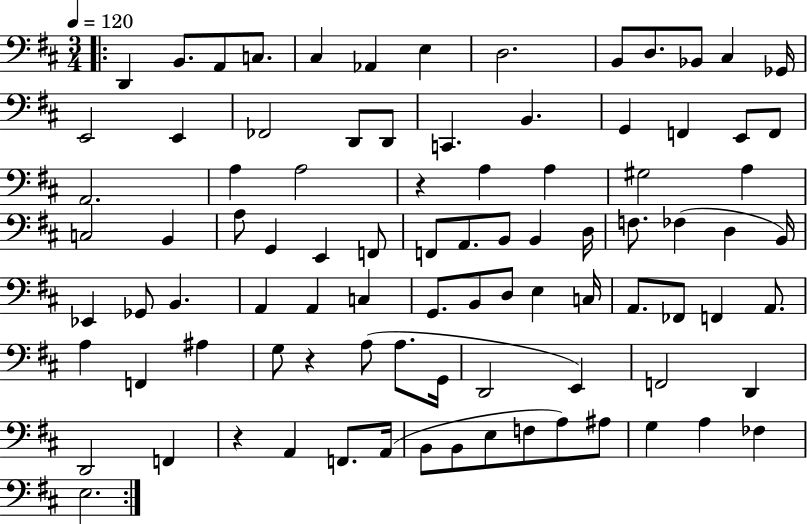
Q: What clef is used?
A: bass